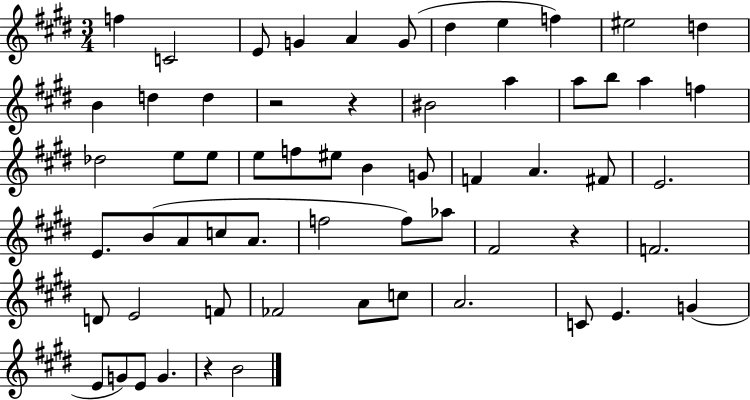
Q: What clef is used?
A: treble